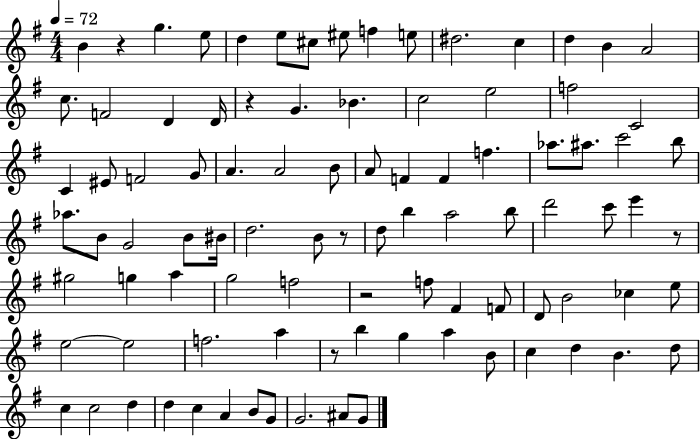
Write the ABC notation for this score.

X:1
T:
M:4/4
L:1/8
Q:1/4=72
K:G
B2 z2 g3 e | d2 e ^c ^e =f2 =e | ^d6 c2 | d2 B2 A4 |
c3/2 =F4 D2 D/2 | z2 G3 _B3 | c4 e4 | =f4 C4 |
C2 ^E =F4 G | A3 A4 B | A =F2 =F2 =f3 | _a3/2 ^a3/2 c'4 b |
_a3/2 B G4 B ^B/2 | d6 B z | d b2 a4 b | d'4 c' e'2 z |
^g4 =g2 a2 | g4 =f4 | z4 =f ^F2 =F | D B4 _c2 e |
e4- e4 | =f6 a2 | z b2 g2 a2 B | c2 d2 B3 d |
c2 c4 d2 | d2 c2 A2 B G | G6 ^A G |]